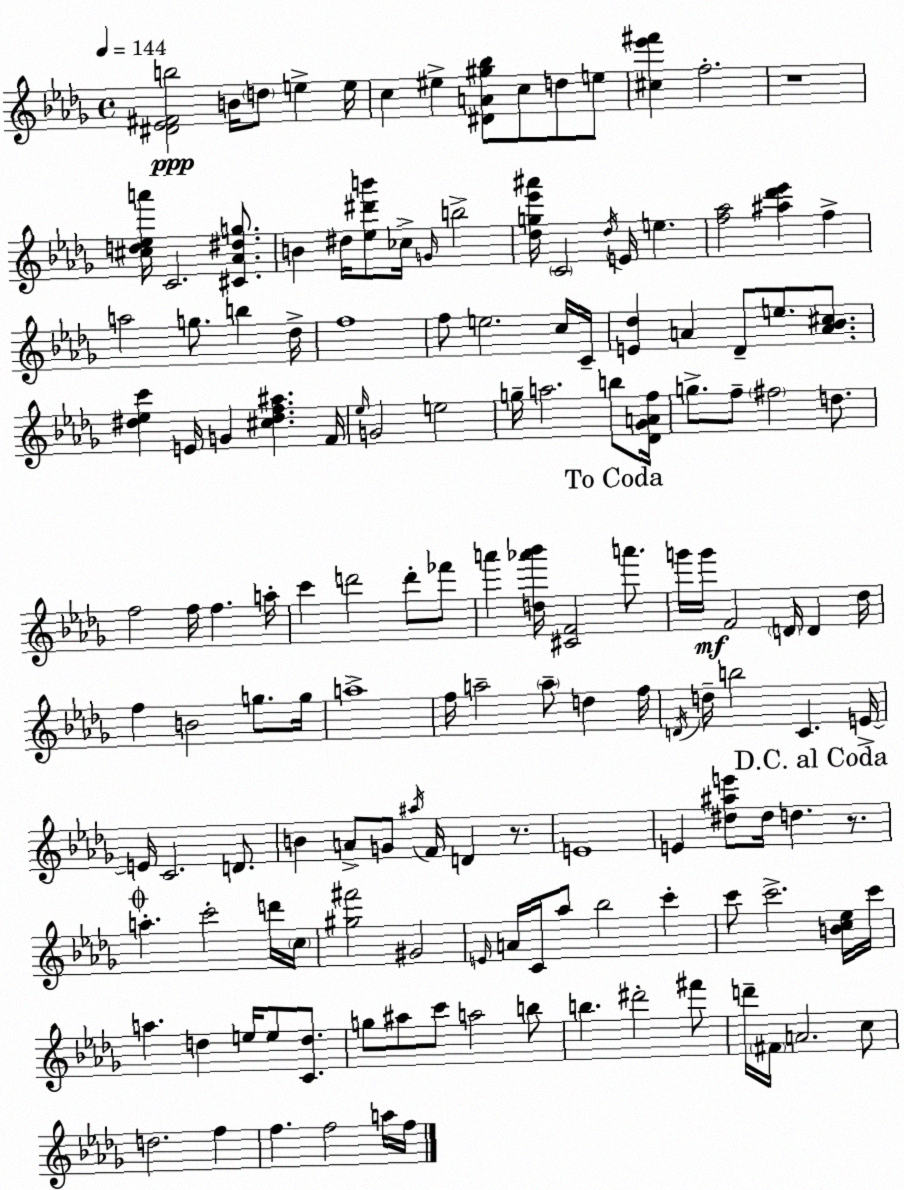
X:1
T:
M:C
L:1/8
Q:1/4=144
K:Bbm
!ppp![^DE^F=b]4 =B/2 =d !accent!=e2 =e/2 | c2 !accent!^e2 [^D=A^gb] c =d =e | [^ce'^f']2 .=f6 | z8 |
[^c=de=a']/2 =C6 [^C_A^d=g]3/2 | =B2 ^d/2 [e^d'=b'] !accent!_c/2 {=G/2} !accent!=b4 | [d=ge'^a']/2 C4 {/d/2} =E/2 =e3 | [fa]4 [^ad'e']2 !accent!f2 |
=a4 =g3/2 =b2 !accent!d/2 | f8 | f =e6 c/2 !tenuto!C/2 | [=Ed]2 =A2 !tenuto!D =e3/2 [=AB^c]3/2 |
[^dec']2 =E/2 =G2 [^c^df^a]3 F/2 | {e/2} =G4 =e4 | !tenuto!=g/2 =a6 =b [D_G=Af]/2 | !accent!=g3/2 !tenuto!f ^f4 =d3/2 |
f4 f/2 f3 .=a/2 | c'2 =d'4 .=d' _f' | =a'2 [=d_a'b']/2 [^CF]4 =a'3/2 "^To Coda"| =g'/2 !mf!=g'/2 F4 =D/2 =D2 _d/2 |
f2 =B4 =g3/2 =g/2 | !accent!=a8 | f/2 !tenuto!=a4 !tenuto!=a =d2 f/2 | {/=D/2} !tenuto!=d/2 =b4 C3 !accent!=E/2- |
=E/2 C6 =D3/2 | =B2 !accent!=A =G {/^a/2} F/2 =D2 z3/2 | =E8 | =E2 [^d^a=e'] ^d/2 =d3 z3/2 "^D.C. al Coda"|
!coda!.=a3 .c'4 =d'/2 c/2 | [^g^f']4 ^G4 | {=E/2} =A/2 C/2 _a b4 .c'2 | c' !accent!c'6 [=Bce]/2 c'/2 |
=a3 =d2 =e/2 =e [C=d]3/2 | =g ^a c' =a4 =b | =b3 .^d'4 ^f' | !tenuto!=d'/2 ^F/2 =A6 c |
=d6 f2 | f3 f4 =a/2 f/2 |]